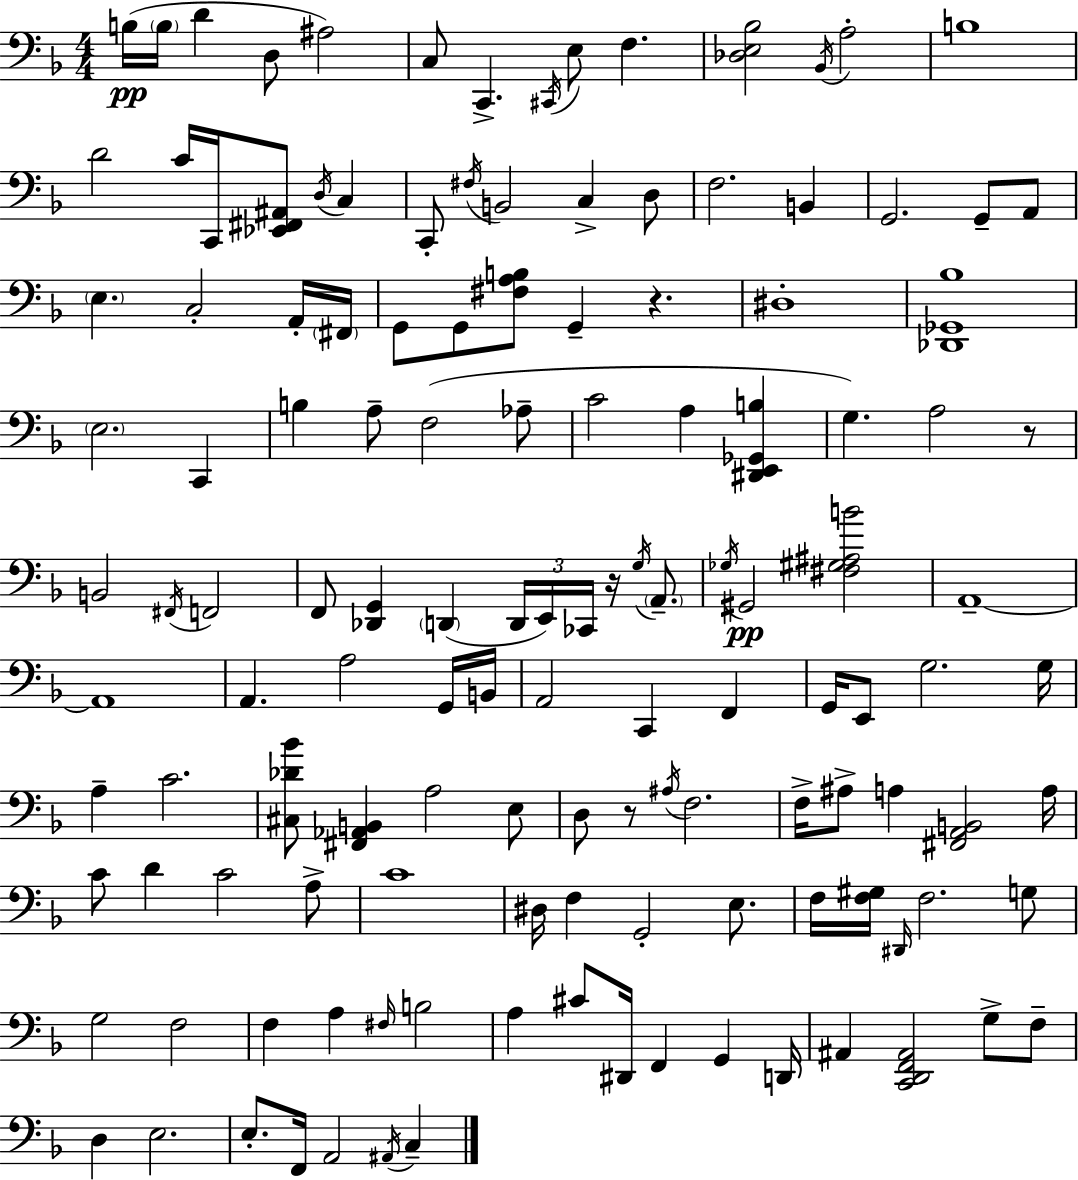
B3/s B3/s D4/q D3/e A#3/h C3/e C2/q. {C#2/s} E3/e F3/q. [Db3,E3,Bb3]/h {Bb2/s} A3/h B3/w D4/h C4/s C2/s [Eb2,F#2,A#2]/e {D3/s} C3/q C2/e {F#3/s} B2/h C3/q D3/e F3/h. B2/q G2/h. G2/e A2/e E3/q. C3/h A2/s F#2/s G2/e G2/e [F#3,A3,B3]/e G2/q R/q. D#3/w [Db2,Gb2,Bb3]/w E3/h. C2/q B3/q A3/e F3/h Ab3/e C4/h A3/q [D#2,E2,Gb2,B3]/q G3/q. A3/h R/e B2/h {F#2/s} F2/h F2/e [Db2,G2]/q D2/q 3(D2/s E2/s Cb2/s) R/s {G3/s} A2/e. {Gb3/s} G#2/h [F#3,G#3,A#3,B4]/h A2/w A2/w A2/q. A3/h G2/s B2/s A2/h C2/q F2/q G2/s E2/e G3/h. G3/s A3/q C4/h. [C#3,Db4,Bb4]/e [F#2,Ab2,B2]/q A3/h E3/e D3/e R/e {A#3/s} F3/h. F3/s A#3/e A3/q [F#2,A2,B2]/h A3/s C4/e D4/q C4/h A3/e C4/w D#3/s F3/q G2/h E3/e. F3/s [F3,G#3]/s {D#2/s} F3/h. G3/e G3/h F3/h F3/q A3/q {F#3/s} B3/h A3/q C#4/e D#2/s F2/q G2/q D2/s A#2/q [C2,D2,F2,A#2]/h G3/e F3/e D3/q E3/h. E3/e. F2/s A2/h {A#2/s} C3/q